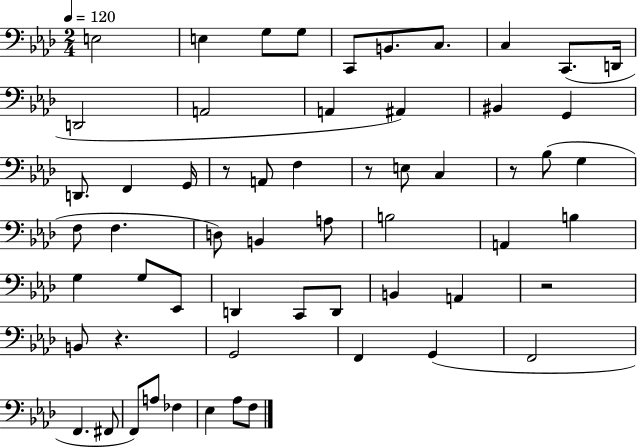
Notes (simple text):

E3/h E3/q G3/e G3/e C2/e B2/e. C3/e. C3/q C2/e. D2/s D2/h A2/h A2/q A#2/q B#2/q G2/q D2/e. F2/q G2/s R/e A2/e F3/q R/e E3/e C3/q R/e Bb3/e G3/q F3/e F3/q. D3/e B2/q A3/e B3/h A2/q B3/q G3/q G3/e Eb2/e D2/q C2/e D2/e B2/q A2/q R/h B2/e R/q. G2/h F2/q G2/q F2/h F2/q. F#2/e F2/e A3/e Fb3/q Eb3/q Ab3/e F3/e